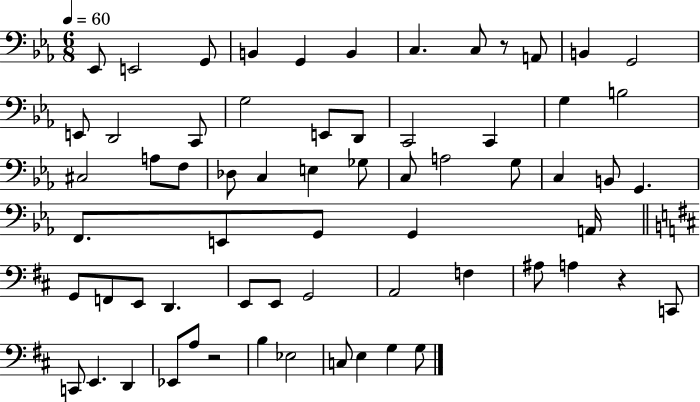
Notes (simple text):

Eb2/e E2/h G2/e B2/q G2/q B2/q C3/q. C3/e R/e A2/e B2/q G2/h E2/e D2/h C2/e G3/h E2/e D2/e C2/h C2/q G3/q B3/h C#3/h A3/e F3/e Db3/e C3/q E3/q Gb3/e C3/e A3/h G3/e C3/q B2/e G2/q. F2/e. E2/e G2/e G2/q A2/s G2/e F2/e E2/e D2/q. E2/e E2/e G2/h A2/h F3/q A#3/e A3/q R/q C2/e C2/e E2/q. D2/q Eb2/e A3/e R/h B3/q Eb3/h C3/e E3/q G3/q G3/e